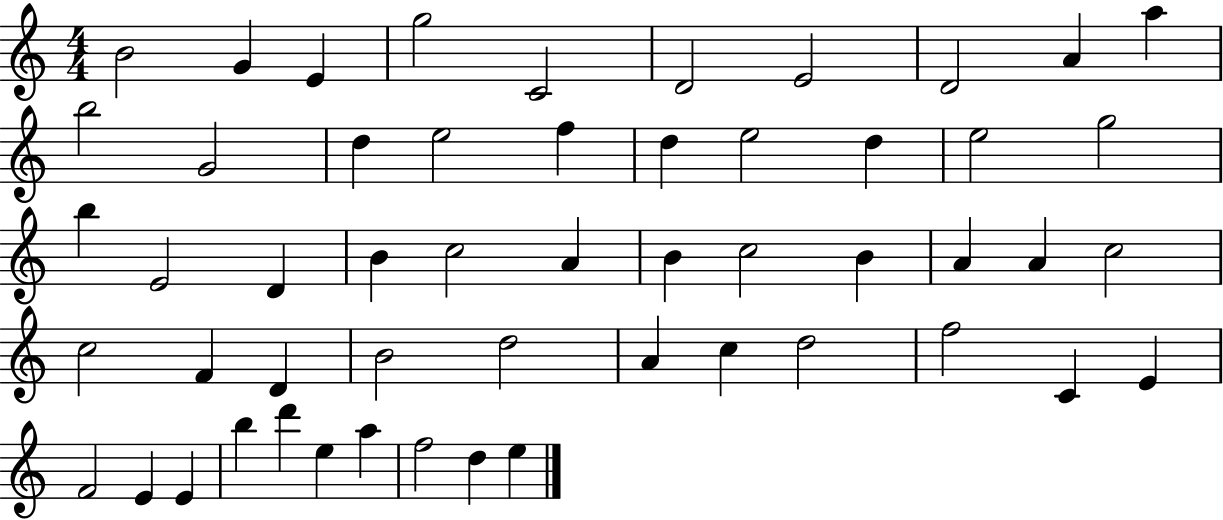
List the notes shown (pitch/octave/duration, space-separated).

B4/h G4/q E4/q G5/h C4/h D4/h E4/h D4/h A4/q A5/q B5/h G4/h D5/q E5/h F5/q D5/q E5/h D5/q E5/h G5/h B5/q E4/h D4/q B4/q C5/h A4/q B4/q C5/h B4/q A4/q A4/q C5/h C5/h F4/q D4/q B4/h D5/h A4/q C5/q D5/h F5/h C4/q E4/q F4/h E4/q E4/q B5/q D6/q E5/q A5/q F5/h D5/q E5/q